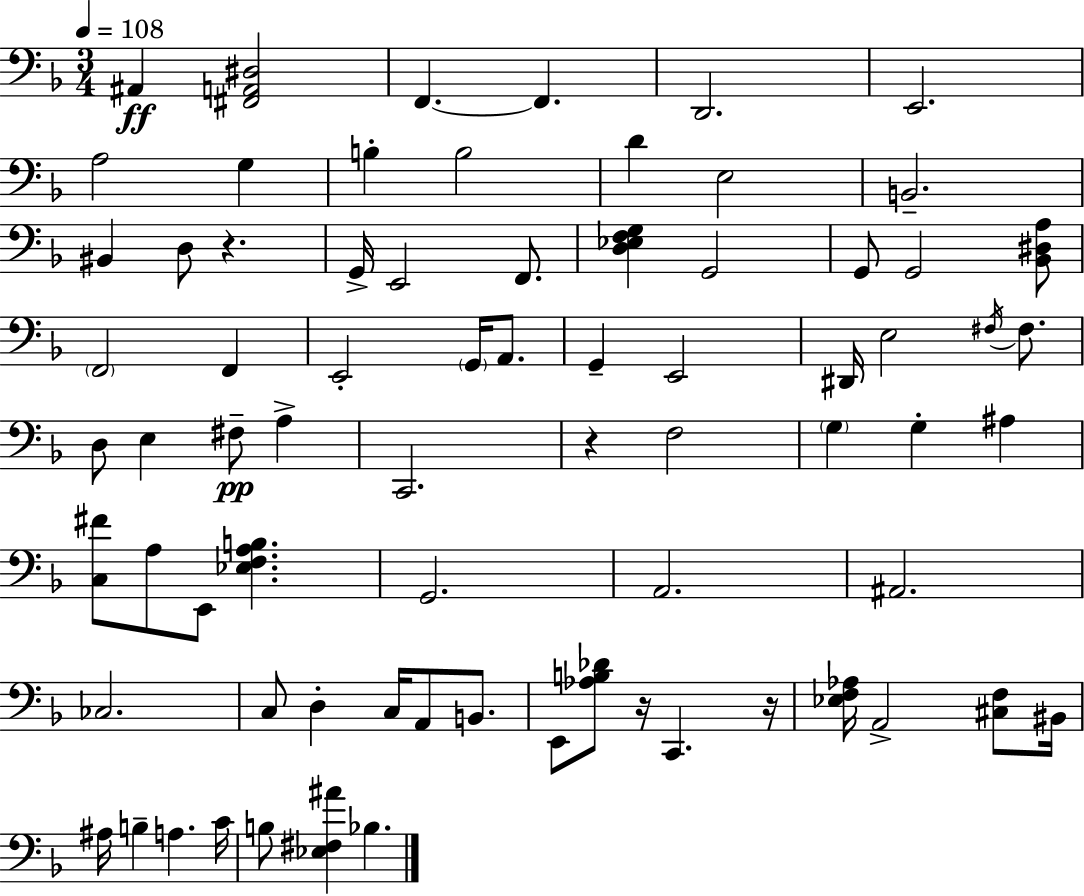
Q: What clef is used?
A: bass